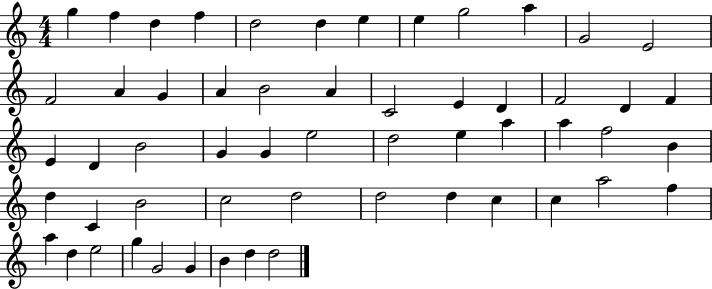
G5/q F5/q D5/q F5/q D5/h D5/q E5/q E5/q G5/h A5/q G4/h E4/h F4/h A4/q G4/q A4/q B4/h A4/q C4/h E4/q D4/q F4/h D4/q F4/q E4/q D4/q B4/h G4/q G4/q E5/h D5/h E5/q A5/q A5/q F5/h B4/q D5/q C4/q B4/h C5/h D5/h D5/h D5/q C5/q C5/q A5/h F5/q A5/q D5/q E5/h G5/q G4/h G4/q B4/q D5/q D5/h